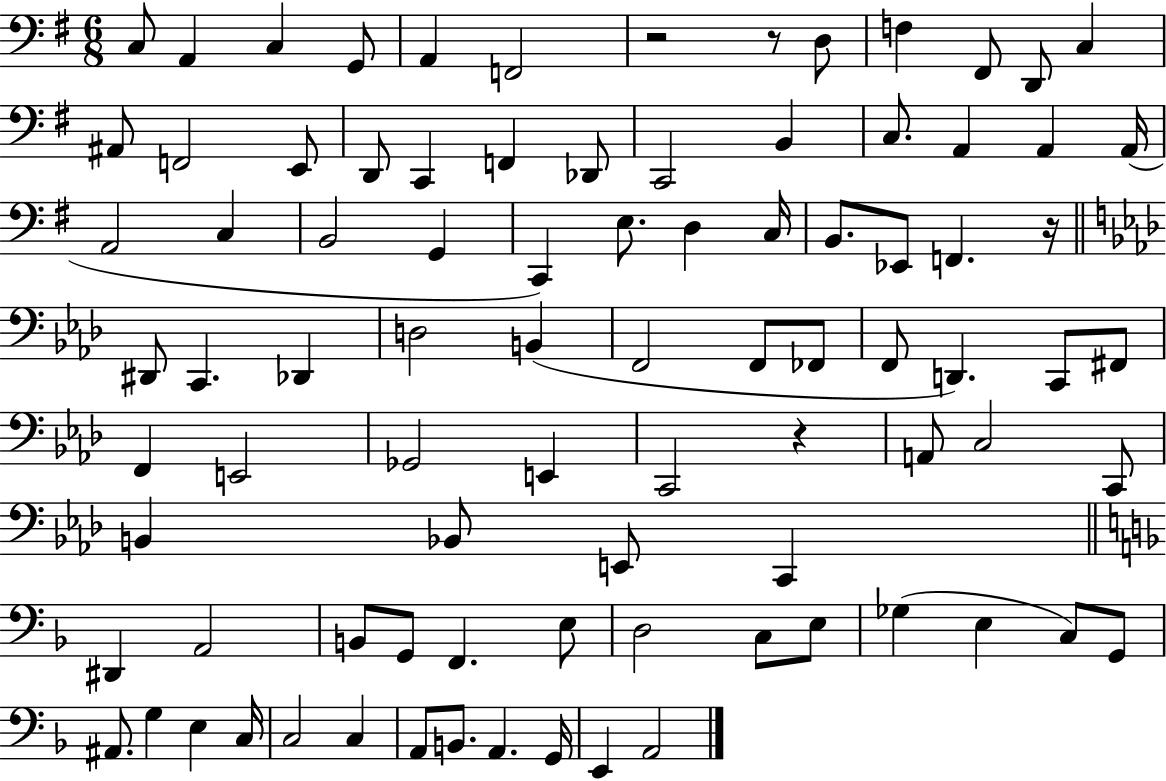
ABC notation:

X:1
T:
M:6/8
L:1/8
K:G clef=bass
C, A,,2 C,2 G,, | A,,2 =F,,4 | z4 z D, | =F,2 ^F,, D,, C,2 |
^A,, =F,,4 E,, | D,, C,,2 =F,,2 _D,, | C,,4 B,,2 | C,3/2 A,,2 A,,2 (A,,/2 |
A,,4 C,2 | B,,4 G,,2 | C,,2) E,3/2 D,2 C,/2 | B,,3/2 _E,, =F,,3 z/2 ||
K:Ab clef=bass
^D,, C,,3 _D,,2 | =D,4 (=B,,2 | F,,4 F,, _F,, | F,, =D,,3) C,, ^F,, |
F,,2 =E,,4 | _G,,4 =E,,2 | C,,4 z2 | =A,, C,4 C,, |
=B,,2 _B,, =E,, C,,2 ||
K:Dm clef=bass
^D,,2 A,,4 | =B,, G,, F,,3 E, | D,4 C, E, | (_G,2 E,2 C,) =G,, |
^A,,3/2 G,2 E,2 C,/2 | C,4 C,2 | A,, =B,,3/2 A,,3 G,,/2 | E,,2 A,,4 |]